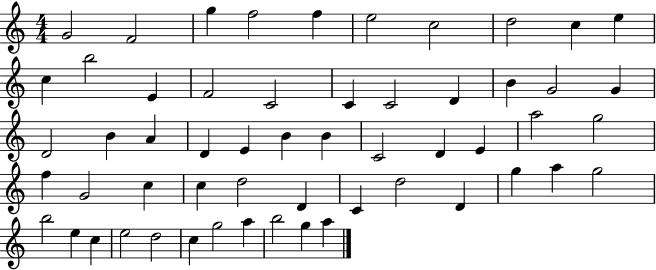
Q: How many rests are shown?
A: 0